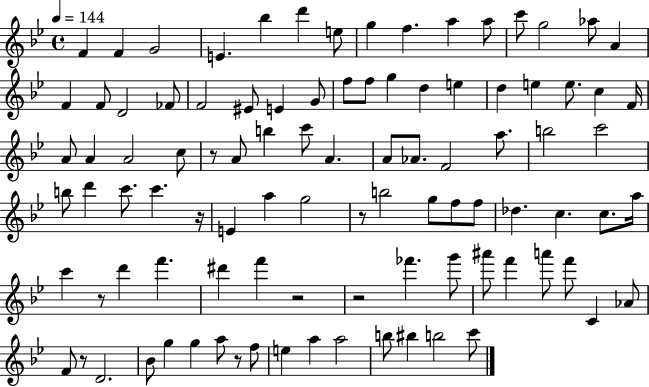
{
  \clef treble
  \time 4/4
  \defaultTimeSignature
  \key bes \major
  \tempo 4 = 144
  f'4 f'4 g'2 | e'4. bes''4 d'''4 e''8 | g''4 f''4. a''4 a''8 | c'''8 g''2 aes''8 a'4 | \break f'4 f'8 d'2 fes'8 | f'2 eis'8 e'4 g'8 | f''8 f''8 g''4 d''4 e''4 | d''4 e''4 e''8. c''4 f'16 | \break a'8 a'4 a'2 c''8 | r8 a'8 b''4 c'''8 a'4. | a'8 aes'8. f'2 a''8. | b''2 c'''2 | \break b''8 d'''4 c'''8. c'''4. r16 | e'4 a''4 g''2 | r8 b''2 g''8 f''8 f''8 | des''4. c''4. c''8. a''16 | \break c'''4 r8 d'''4 f'''4. | dis'''4 f'''4 r2 | r2 fes'''4. g'''8 | ais'''8 f'''4 a'''8 f'''8 c'4 aes'8 | \break f'8 r8 d'2. | bes'8 g''4 g''4 a''8 r8 f''8 | e''4 a''4 a''2 | b''8 bis''4 b''2 c'''8 | \break \bar "|."
}